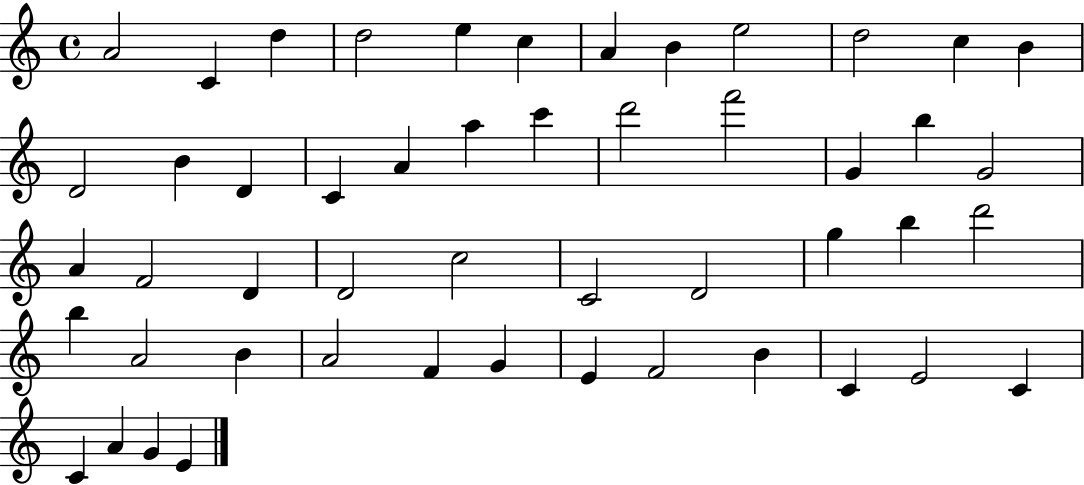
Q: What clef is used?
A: treble